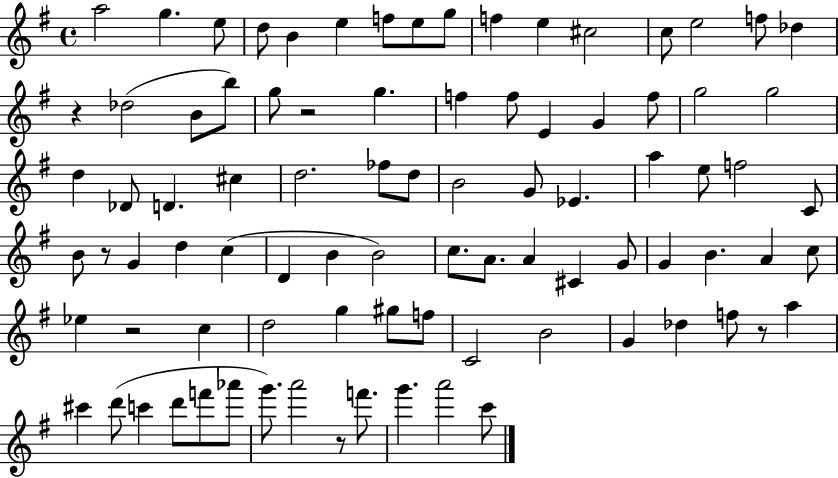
X:1
T:
M:C
L:1/8
K:G
a4 g3 e | d B2 e2 =f e g | =f2 e2 ^c4 | c e4 =f _d2 |
z2 (_d4 B b) | g z4 g3 | =f2 =f E2 G2 =f | g4 g4 |
d2 _D =D3 ^c2 | d6 _f d | B4 G _E3 | a2 e =f4 C |
B z G2 d2 (c2 | D2 B2 B4) | c3/2 A3/2 A2 ^C2 G | G2 B3 A2 c |
_e2 z4 c2 | d4 g2 ^g =f | C4 B4 | G2 _d2 =f z a2 |
^c'2 (d' =c'2 d' =f' _a' | g'3/2) a'4 z =f'3/2 | g'3 a'4 c' |]